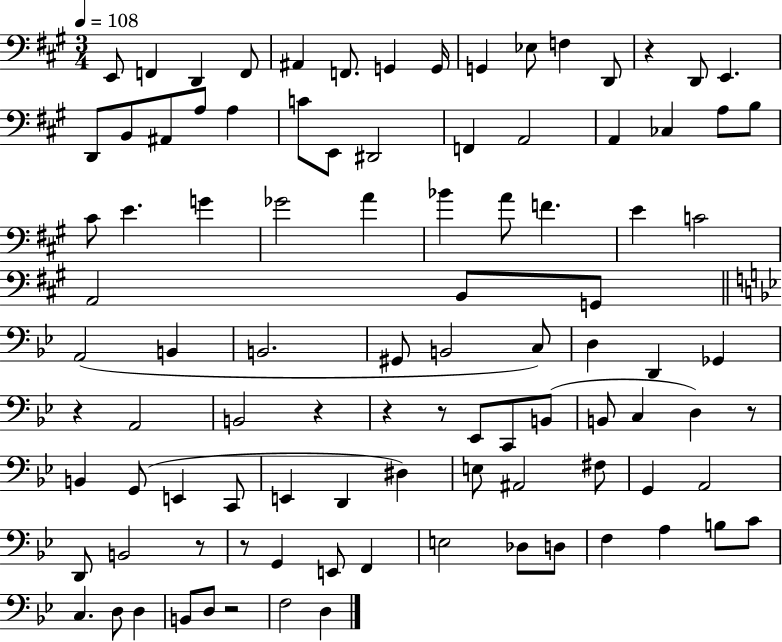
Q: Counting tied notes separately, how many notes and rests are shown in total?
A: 98